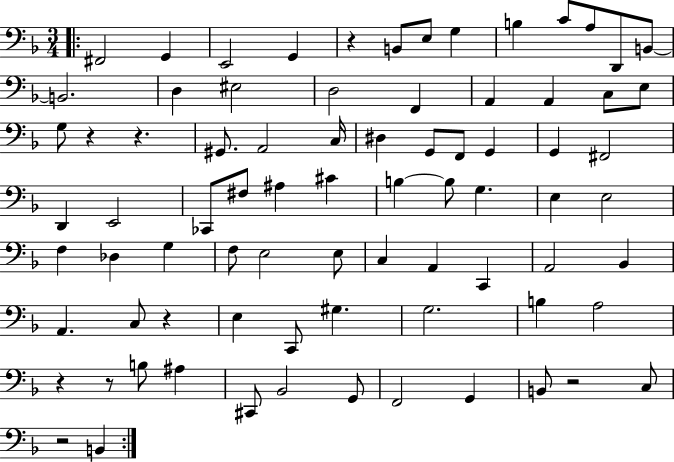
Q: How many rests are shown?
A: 8